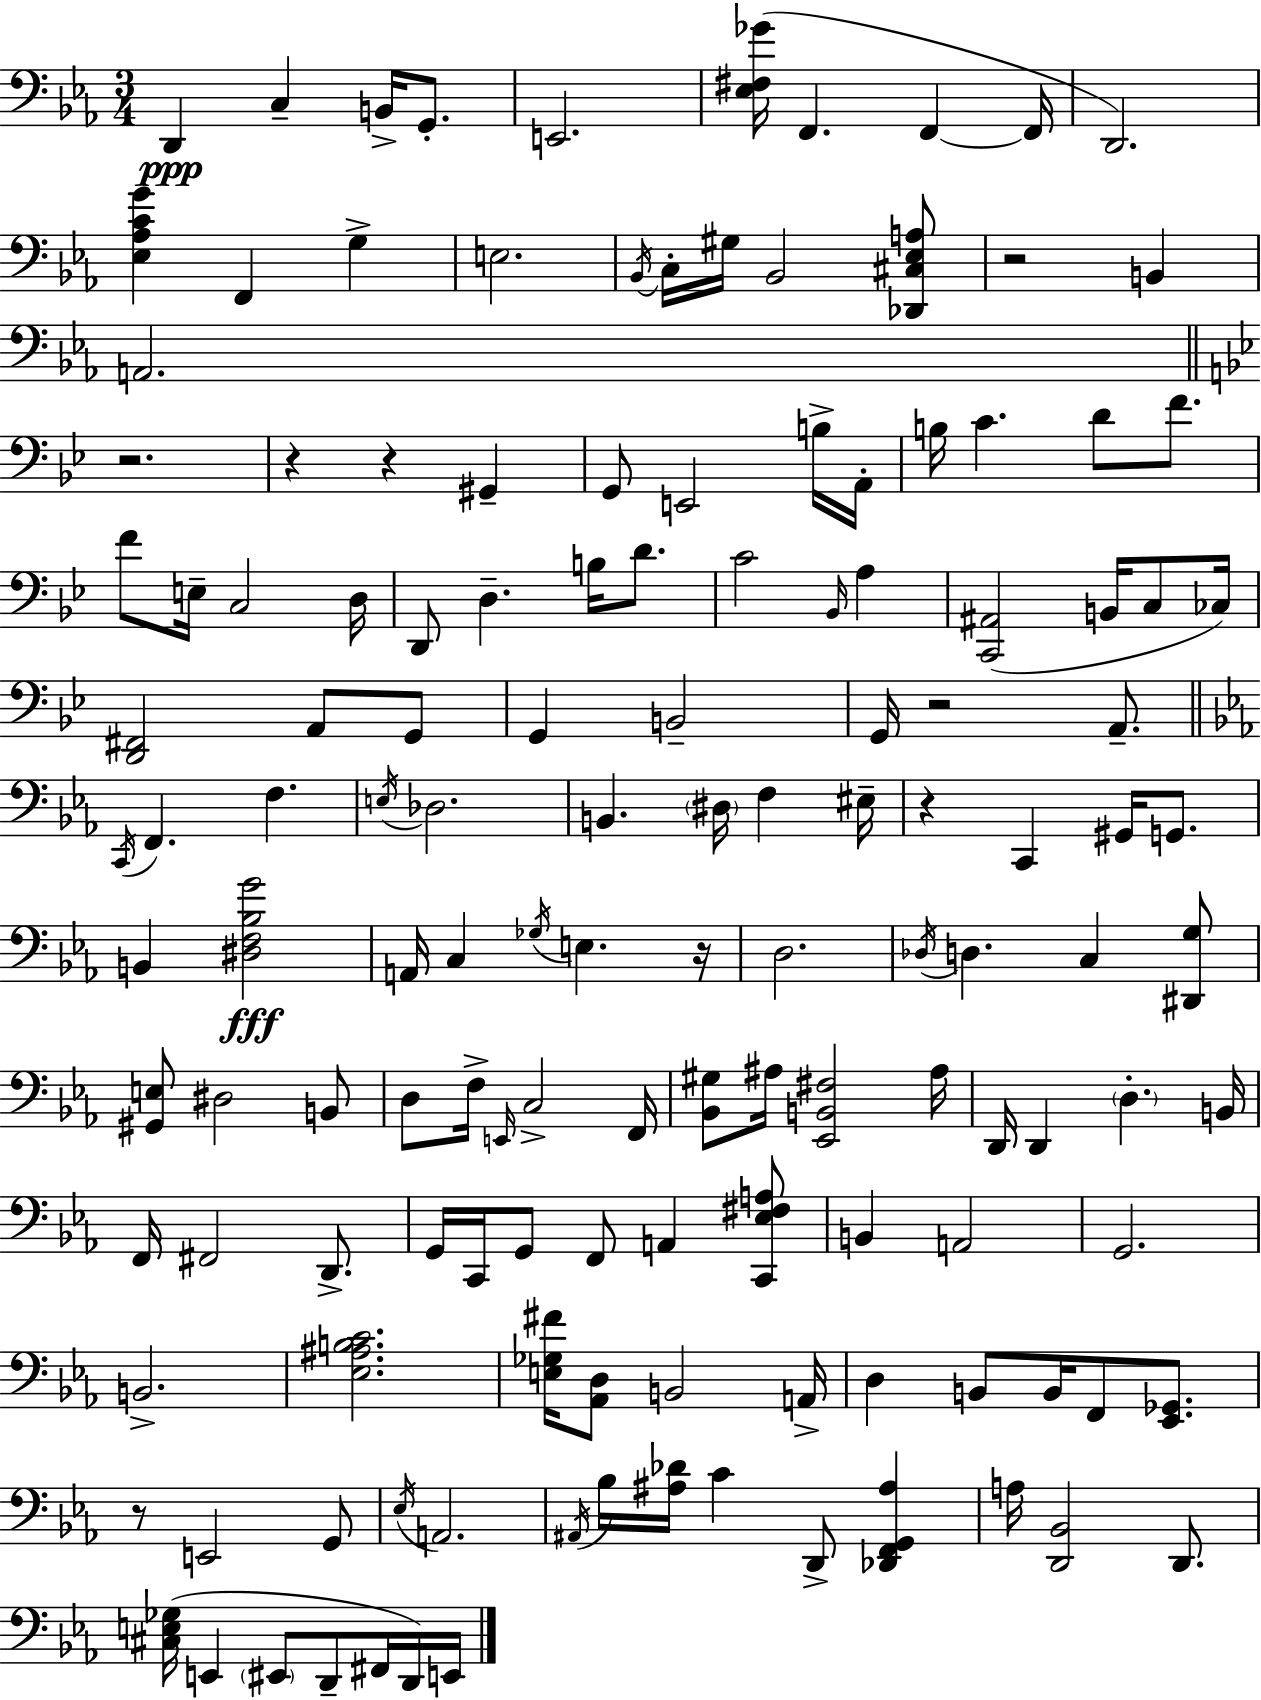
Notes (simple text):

D2/q C3/q B2/s G2/e. E2/h. [Eb3,F#3,Gb4]/s F2/q. F2/q F2/s D2/h. [Eb3,Ab3,C4,G4]/q F2/q G3/q E3/h. {Bb2/s} C3/s G#3/s Bb2/h [Db2,C#3,Eb3,A3]/e R/h B2/q A2/h. R/h. R/q R/q G#2/q G2/e E2/h B3/s A2/s B3/s C4/q. D4/e F4/e. F4/e E3/s C3/h D3/s D2/e D3/q. B3/s D4/e. C4/h {Bb2/s} A3/q [C2,A#2]/h B2/s C3/e Cb3/s [D2,F#2]/h A2/e G2/e G2/q B2/h G2/s R/h A2/e. {C2/s} F2/q. F3/q. {E3/s} Db3/h. B2/q. D#3/s F3/q E#3/s R/q C2/q G#2/s G2/e. B2/q [D#3,F3,Bb3,G4]/h A2/s C3/q {Gb3/s} E3/q. R/s D3/h. {Db3/s} D3/q. C3/q [D#2,G3]/e [G#2,E3]/e D#3/h B2/e D3/e F3/s {E2/s} C3/h F2/s [Bb2,G#3]/e A#3/s [Eb2,B2,F#3]/h A#3/s D2/s D2/q D3/q. B2/s F2/s F#2/h D2/e. G2/s C2/s G2/e F2/e A2/q [C2,Eb3,F#3,A3]/e B2/q A2/h G2/h. B2/h. [Eb3,A#3,B3,C4]/h. [E3,Gb3,F#4]/s [Ab2,D3]/e B2/h A2/s D3/q B2/e B2/s F2/e [Eb2,Gb2]/e. R/e E2/h G2/e {Eb3/s} A2/h. {A#2/s} Bb3/s [A#3,Db4]/s C4/q D2/e [Db2,F2,G2,A#3]/q A3/s [D2,Bb2]/h D2/e. [C#3,E3,Gb3]/s E2/q E#2/e D2/e F#2/s D2/s E2/s